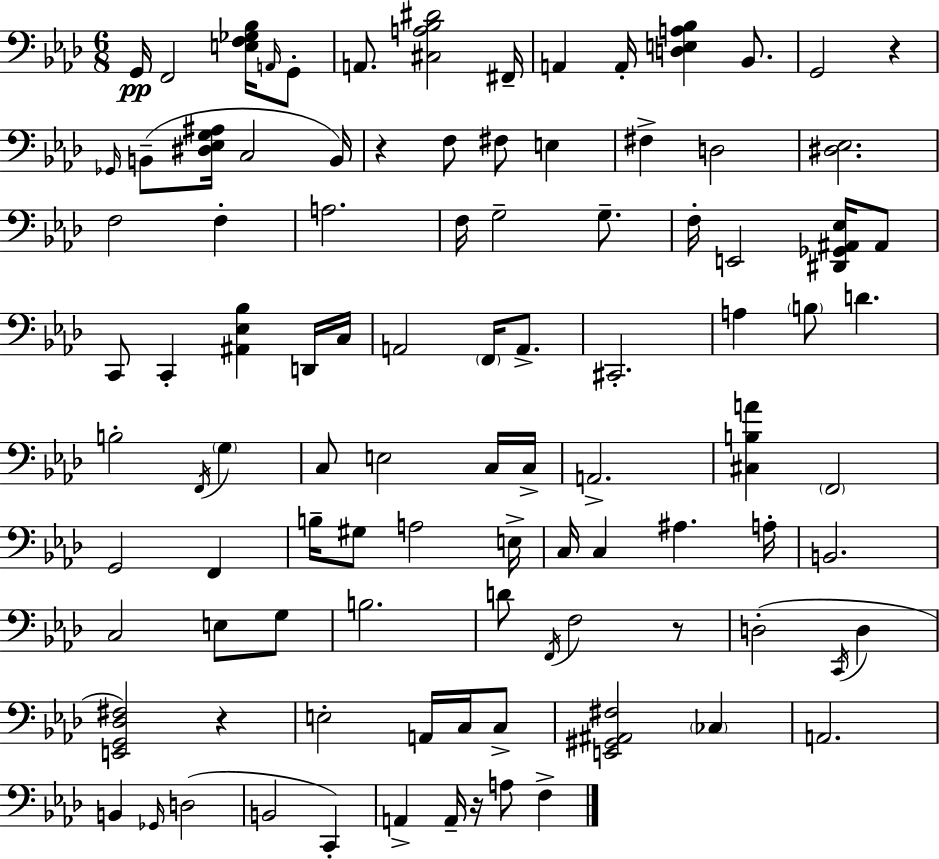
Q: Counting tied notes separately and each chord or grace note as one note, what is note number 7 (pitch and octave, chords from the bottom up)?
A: [C#3,A3,Bb3,D#4]